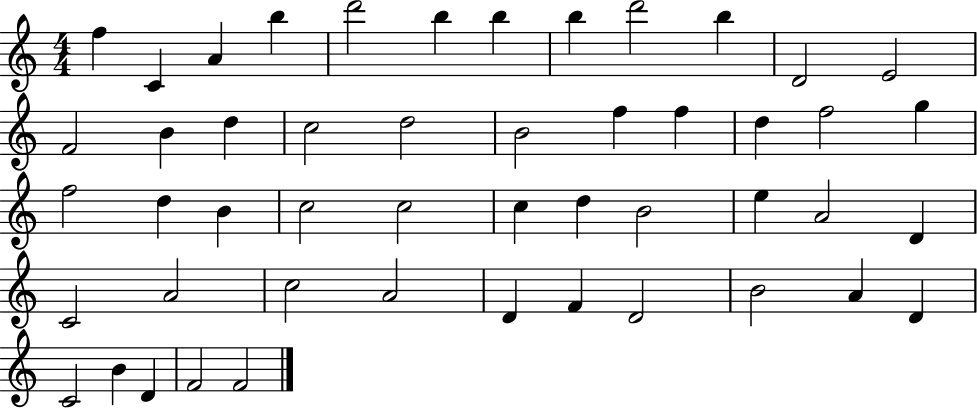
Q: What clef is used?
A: treble